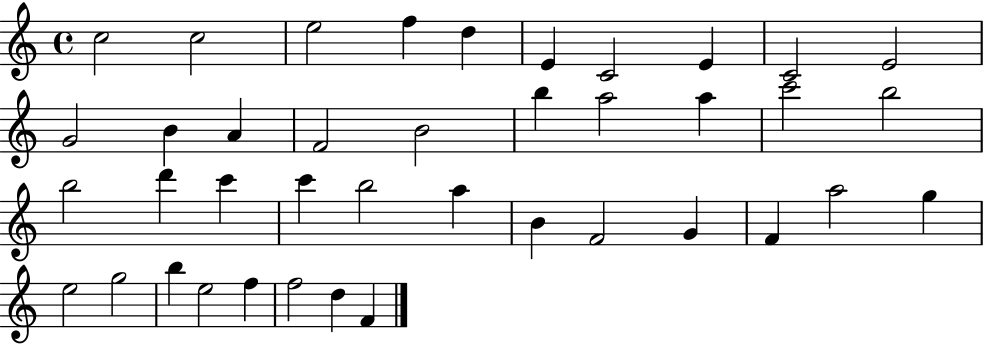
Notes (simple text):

C5/h C5/h E5/h F5/q D5/q E4/q C4/h E4/q C4/h E4/h G4/h B4/q A4/q F4/h B4/h B5/q A5/h A5/q C6/h B5/h B5/h D6/q C6/q C6/q B5/h A5/q B4/q F4/h G4/q F4/q A5/h G5/q E5/h G5/h B5/q E5/h F5/q F5/h D5/q F4/q